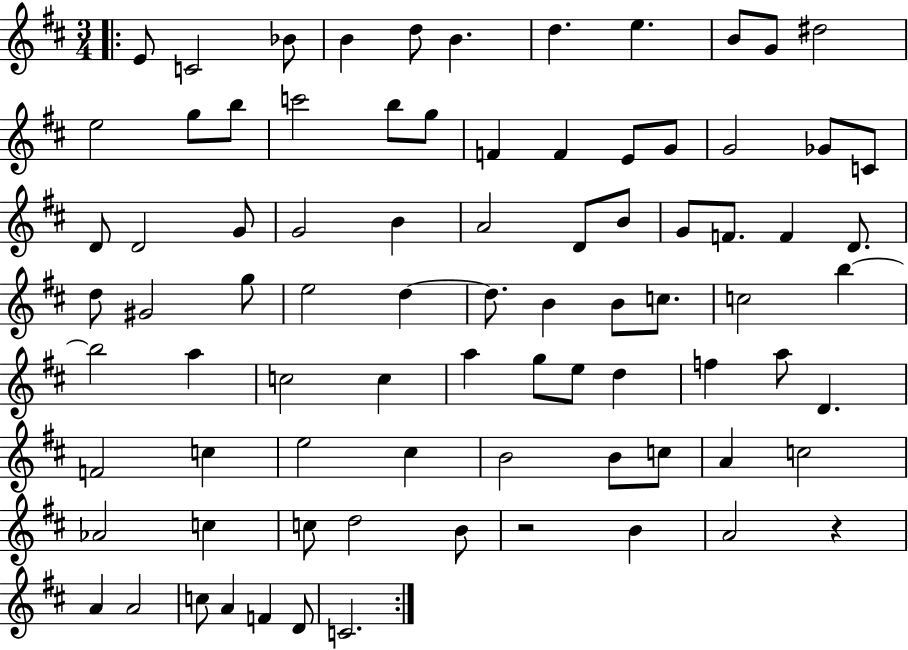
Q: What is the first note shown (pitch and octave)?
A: E4